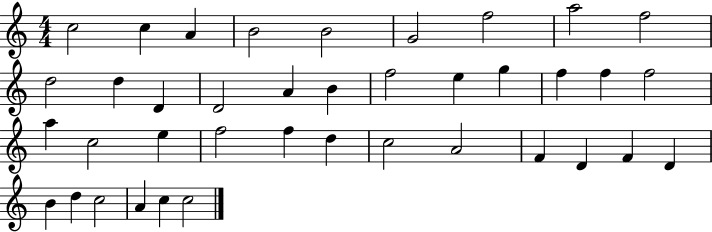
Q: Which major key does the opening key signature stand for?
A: C major